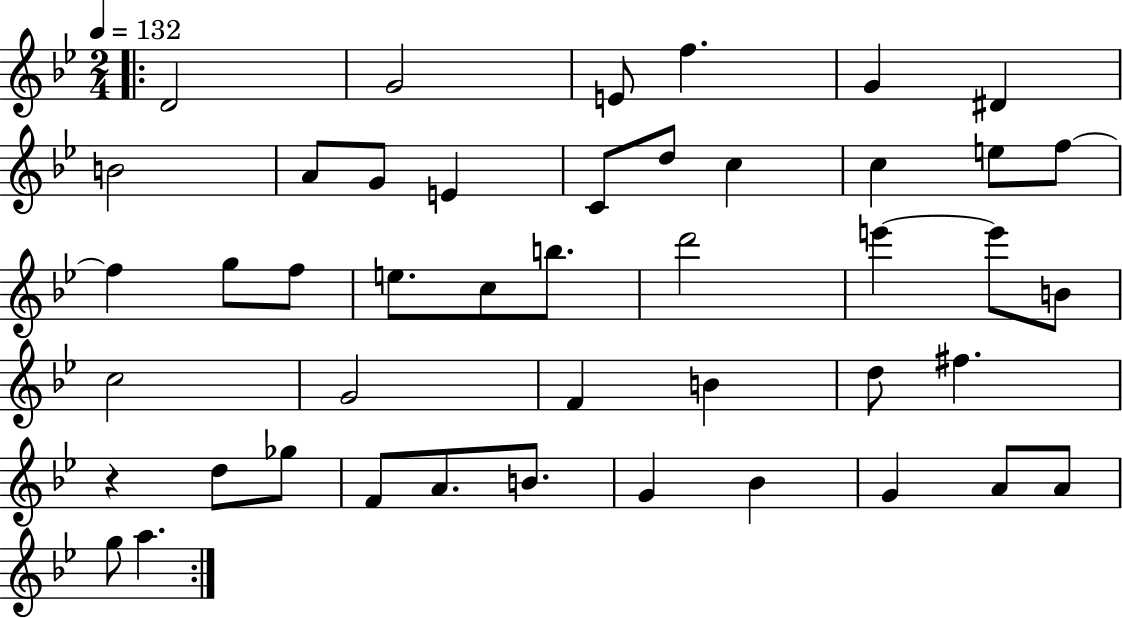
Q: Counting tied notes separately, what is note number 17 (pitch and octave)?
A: F5